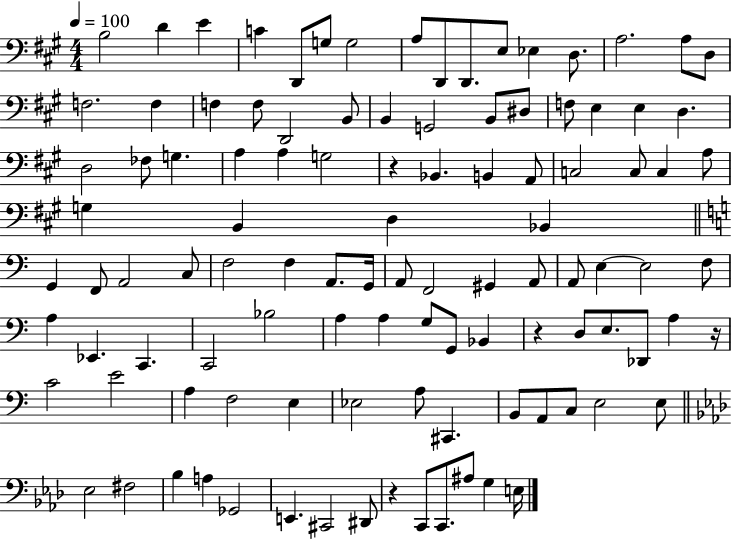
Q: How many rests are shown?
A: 4